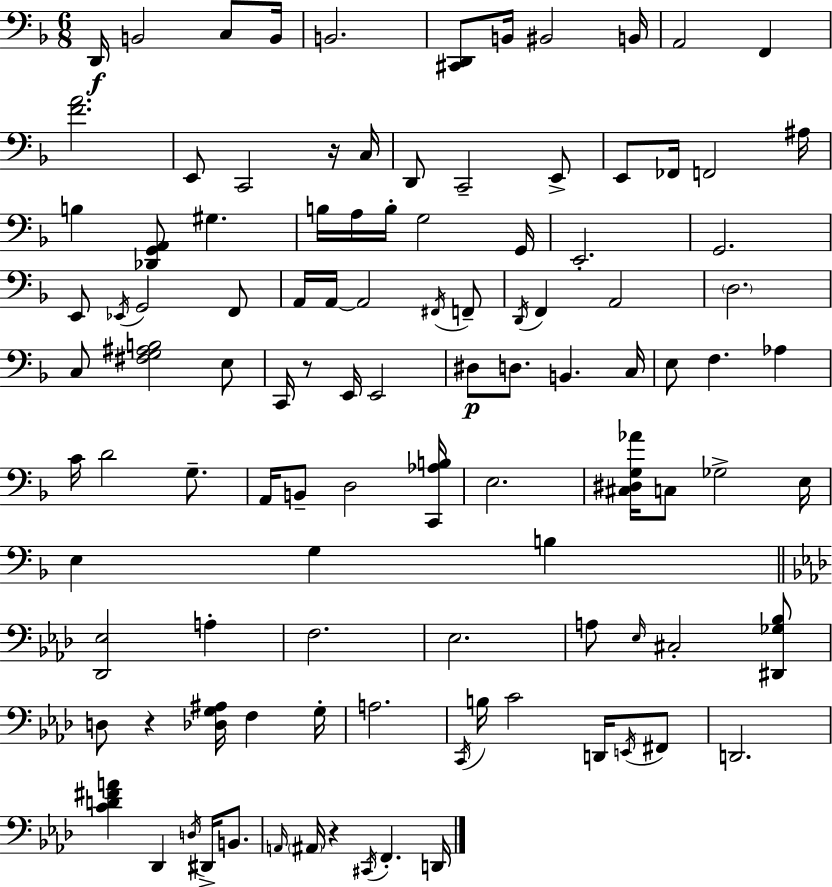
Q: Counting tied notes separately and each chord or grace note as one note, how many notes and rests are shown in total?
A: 107